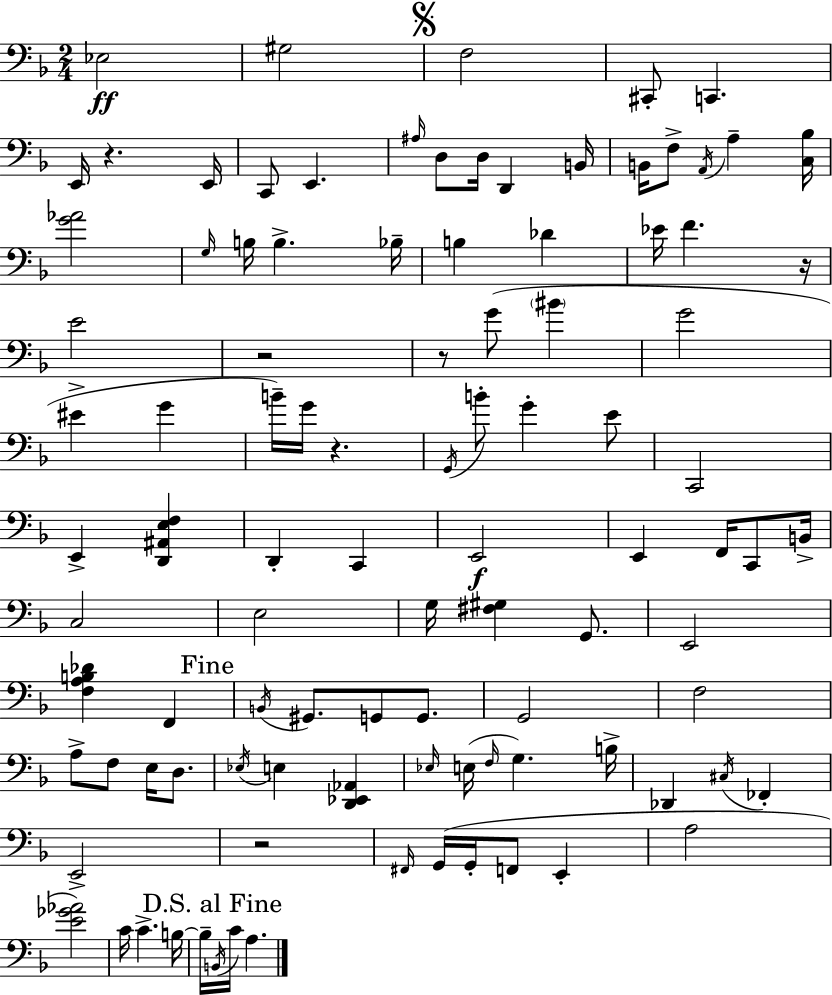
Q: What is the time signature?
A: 2/4